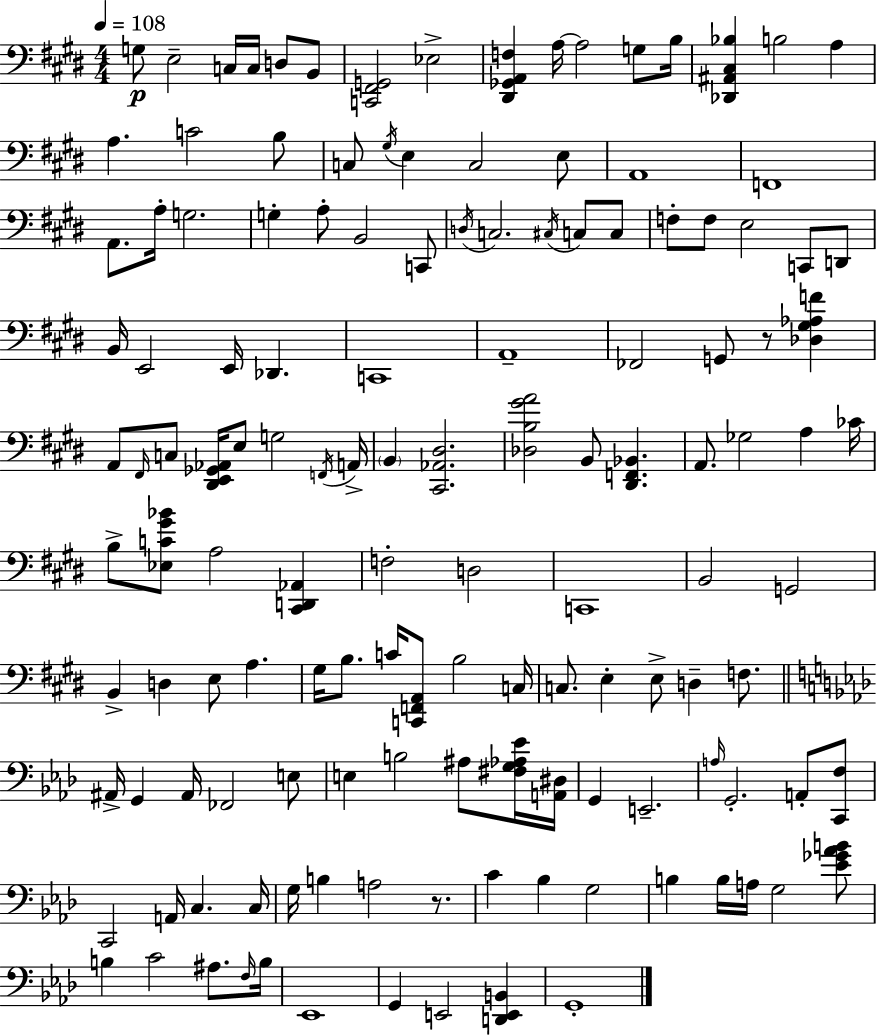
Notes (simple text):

G3/e E3/h C3/s C3/s D3/e B2/e [C2,F#2,G2]/h Eb3/h [D#2,Gb2,A2,F3]/q A3/s A3/h G3/e B3/s [Db2,A#2,C#3,Bb3]/q B3/h A3/q A3/q. C4/h B3/e C3/e {G#3/s} E3/q C3/h E3/e A2/w F2/w A2/e. A3/s G3/h. G3/q A3/e B2/h C2/e {D3/s} C3/h. {C#3/s} C3/e C3/e F3/e F3/e E3/h C2/e D2/e B2/s E2/h E2/s Db2/q. C2/w A2/w Fb2/h G2/e R/e [Db3,G#3,Ab3,F4]/q A2/e {F#2/s} C3/e [D#2,E2,Gb2,Ab2]/s E3/e G3/h {F2/s} A2/s B2/q [C#2,Ab2,D#3]/h. [Db3,B3,G#4,A4]/h B2/e [D#2,F2,Bb2]/q. A2/e. Gb3/h A3/q Cb4/s B3/e [Eb3,C4,G#4,Bb4]/e A3/h [C#2,D2,Ab2]/q F3/h D3/h C2/w B2/h G2/h B2/q D3/q E3/e A3/q. G#3/s B3/e. C4/s [C2,F2,A2]/e B3/h C3/s C3/e. E3/q E3/e D3/q F3/e. A#2/s G2/q A#2/s Fb2/h E3/e E3/q B3/h A#3/e [F#3,G3,Ab3,Eb4]/s [A2,D#3]/s G2/q E2/h. {A3/s} G2/h. A2/e [C2,F3]/e C2/h A2/s C3/q. C3/s G3/s B3/q A3/h R/e. C4/q Bb3/q G3/h B3/q B3/s A3/s G3/h [Eb4,Gb4,Ab4,B4]/e B3/q C4/h A#3/e. {F3/s} B3/s Eb2/w G2/q E2/h [D2,E2,B2]/q G2/w